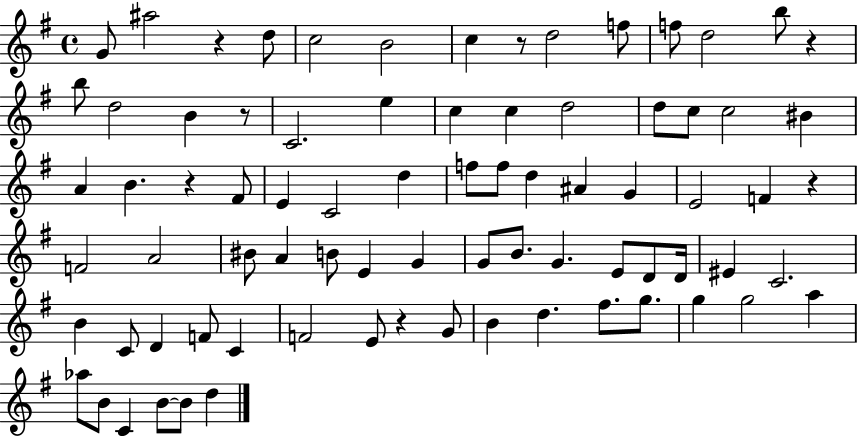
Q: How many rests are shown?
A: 7